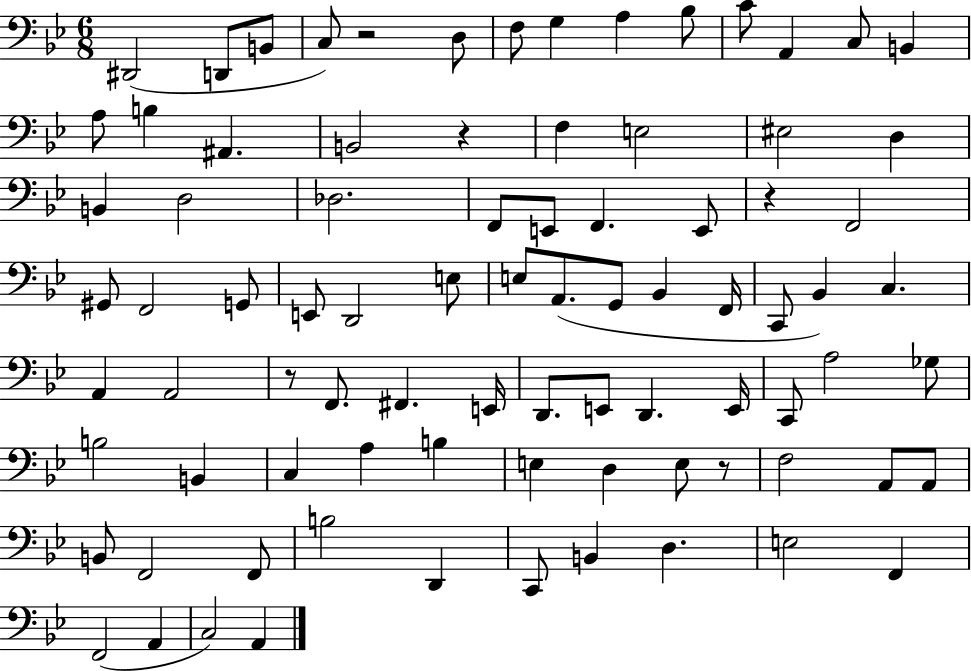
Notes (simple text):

D#2/h D2/e B2/e C3/e R/h D3/e F3/e G3/q A3/q Bb3/e C4/e A2/q C3/e B2/q A3/e B3/q A#2/q. B2/h R/q F3/q E3/h E#3/h D3/q B2/q D3/h Db3/h. F2/e E2/e F2/q. E2/e R/q F2/h G#2/e F2/h G2/e E2/e D2/h E3/e E3/e A2/e. G2/e Bb2/q F2/s C2/e Bb2/q C3/q. A2/q A2/h R/e F2/e. F#2/q. E2/s D2/e. E2/e D2/q. E2/s C2/e A3/h Gb3/e B3/h B2/q C3/q A3/q B3/q E3/q D3/q E3/e R/e F3/h A2/e A2/e B2/e F2/h F2/e B3/h D2/q C2/e B2/q D3/q. E3/h F2/q F2/h A2/q C3/h A2/q